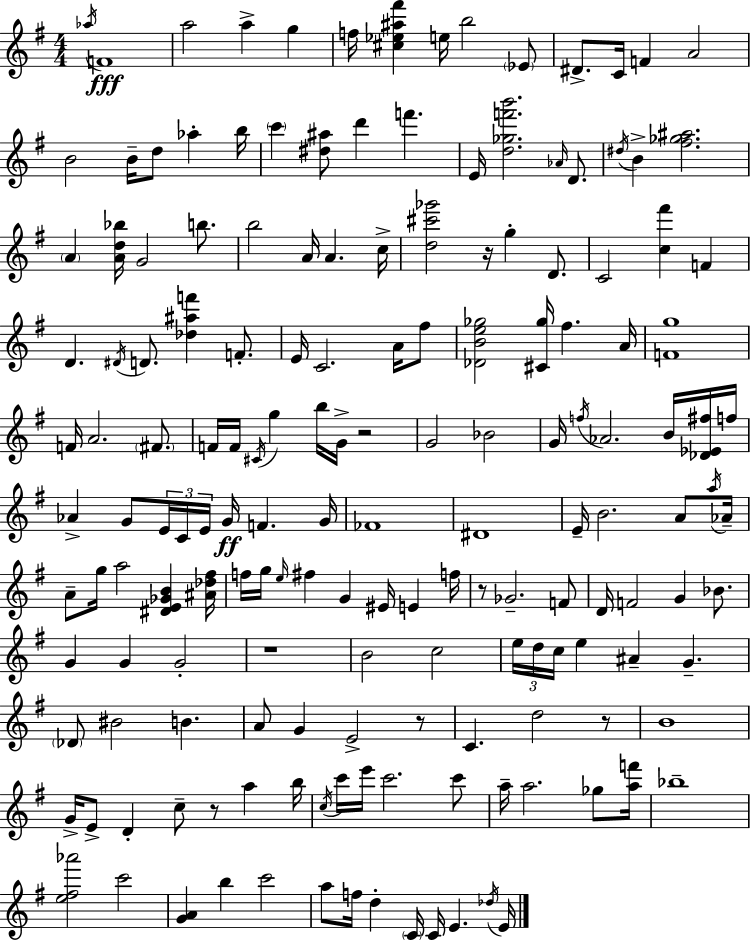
{
  \clef treble
  \numericTimeSignature
  \time 4/4
  \key e \minor
  \acciaccatura { aes''16 }\fff f'1 | a''2 a''4-> g''4 | f''16 <cis'' ees'' ais'' fis'''>4 e''16 b''2 \parenthesize ees'8 | dis'8.-> c'16 f'4 a'2 | \break b'2 b'16-- d''8 aes''4-. b''16 | \parenthesize c'''4 <dis'' ais''>8 d'''4 f'''4. | e'16 <d'' ges'' f''' b'''>2. \grace { aes'16 } d'8. | \acciaccatura { dis''16 } b'4-> <fis'' ges'' ais''>2. | \break \parenthesize a'4 <a' d'' bes''>16 g'2 b''8. | b''2 a'16 a'4. c''16-> | <d'' cis''' ges'''>2 r16 g''4-. d'8. | c'2 <c'' fis'''>4 f'4 | \break d'4. \acciaccatura { dis'16 } d'8. <des'' ais'' f'''>4 f'8.-. | e'16 c'2. a'16 fis''8 | <des' b' e'' ges''>2 <cis' ges''>16 fis''4. a'16 | <f' g''>1 | \break f'16 a'2. \parenthesize fis'8. | f'16 f'16 \acciaccatura { cis'16 } g''4 b''16 g'16-> r2 | g'2 bes'2 | g'16 \acciaccatura { f''16 } aes'2. b'16 <des' ees' fis''>16 f''16 | \break aes'4-> g'8 \tuplet 3/2 { e'16 c'16 e'16 } g'16\ff f'4. g'16 | fes'1 | dis'1 | e'16-- b'2. a'8 \acciaccatura { a''16 } aes'16-- | \break a'8-- g''16 a''2 <dis' e' ges' b'>4 <ais' des'' fis''>16 | f''16 g''16 \grace { e''16 } fis''4 g'4 eis'16 e'4 f''16 | r8 ges'2.-- f'8 | d'16 f'2 g'4 bes'8. | \break g'4 g'4 g'2-. | r1 | b'2 c''2 | \tuplet 3/2 { e''16 d''16 c''16 } e''4 ais'4-- g'4.-- | \break \parenthesize des'8 bis'2 b'4. | a'8 g'4 e'2-> r8 | c'4. d''2 r8 | b'1 | \break g'16-> e'8-> d'4-. c''8-- r8 a''4 b''16 | \acciaccatura { c''16 } c'''16 e'''16 c'''2. c'''8 | a''16-- a''2. ges''8 <a'' f'''>16 | bes''1-- | \break <e'' fis'' aes'''>2 c'''2 | <g' a'>4 b''4 c'''2 | a''8 f''16 d''4-. \parenthesize c'16 c'16 e'4. \acciaccatura { des''16 } e'16 | \bar "|."
}